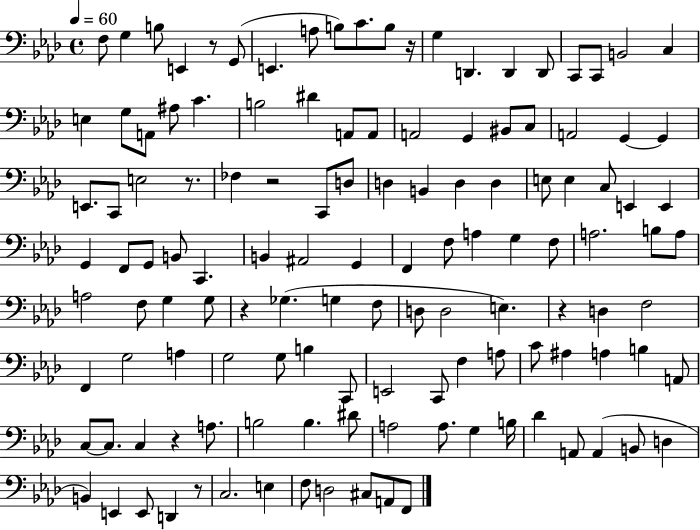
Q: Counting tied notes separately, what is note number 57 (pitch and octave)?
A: G2